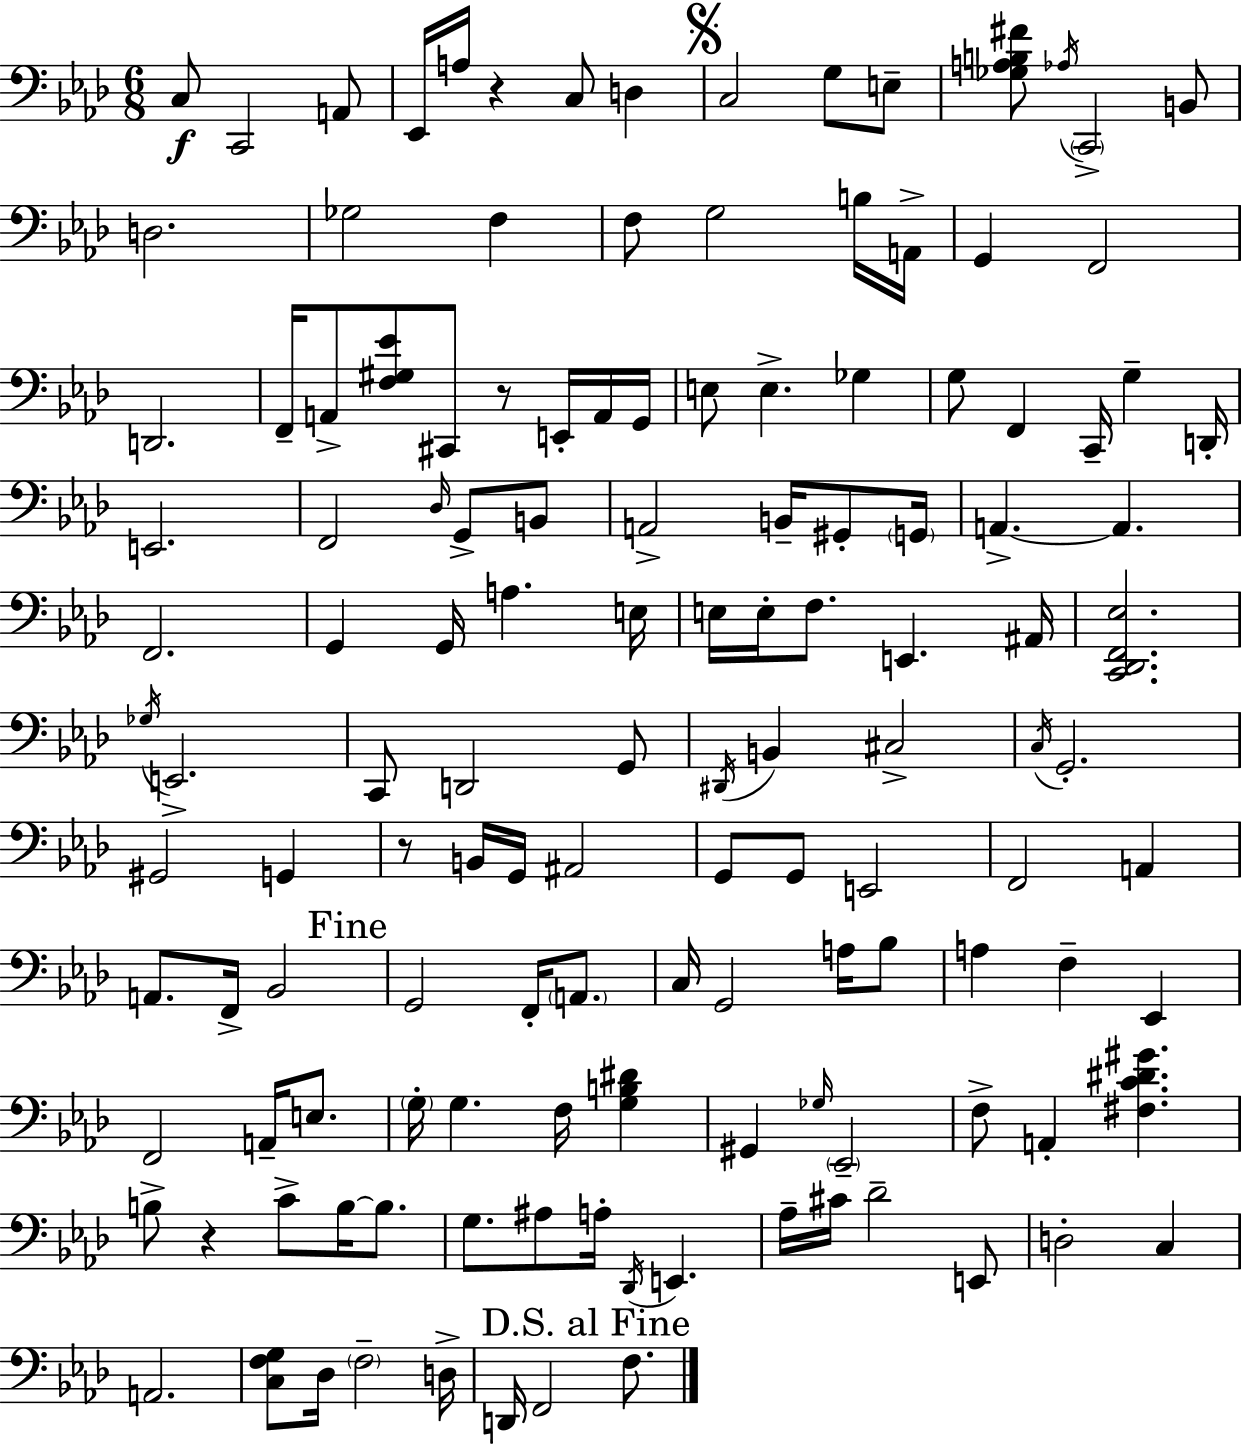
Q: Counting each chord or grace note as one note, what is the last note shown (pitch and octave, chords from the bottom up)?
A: F3